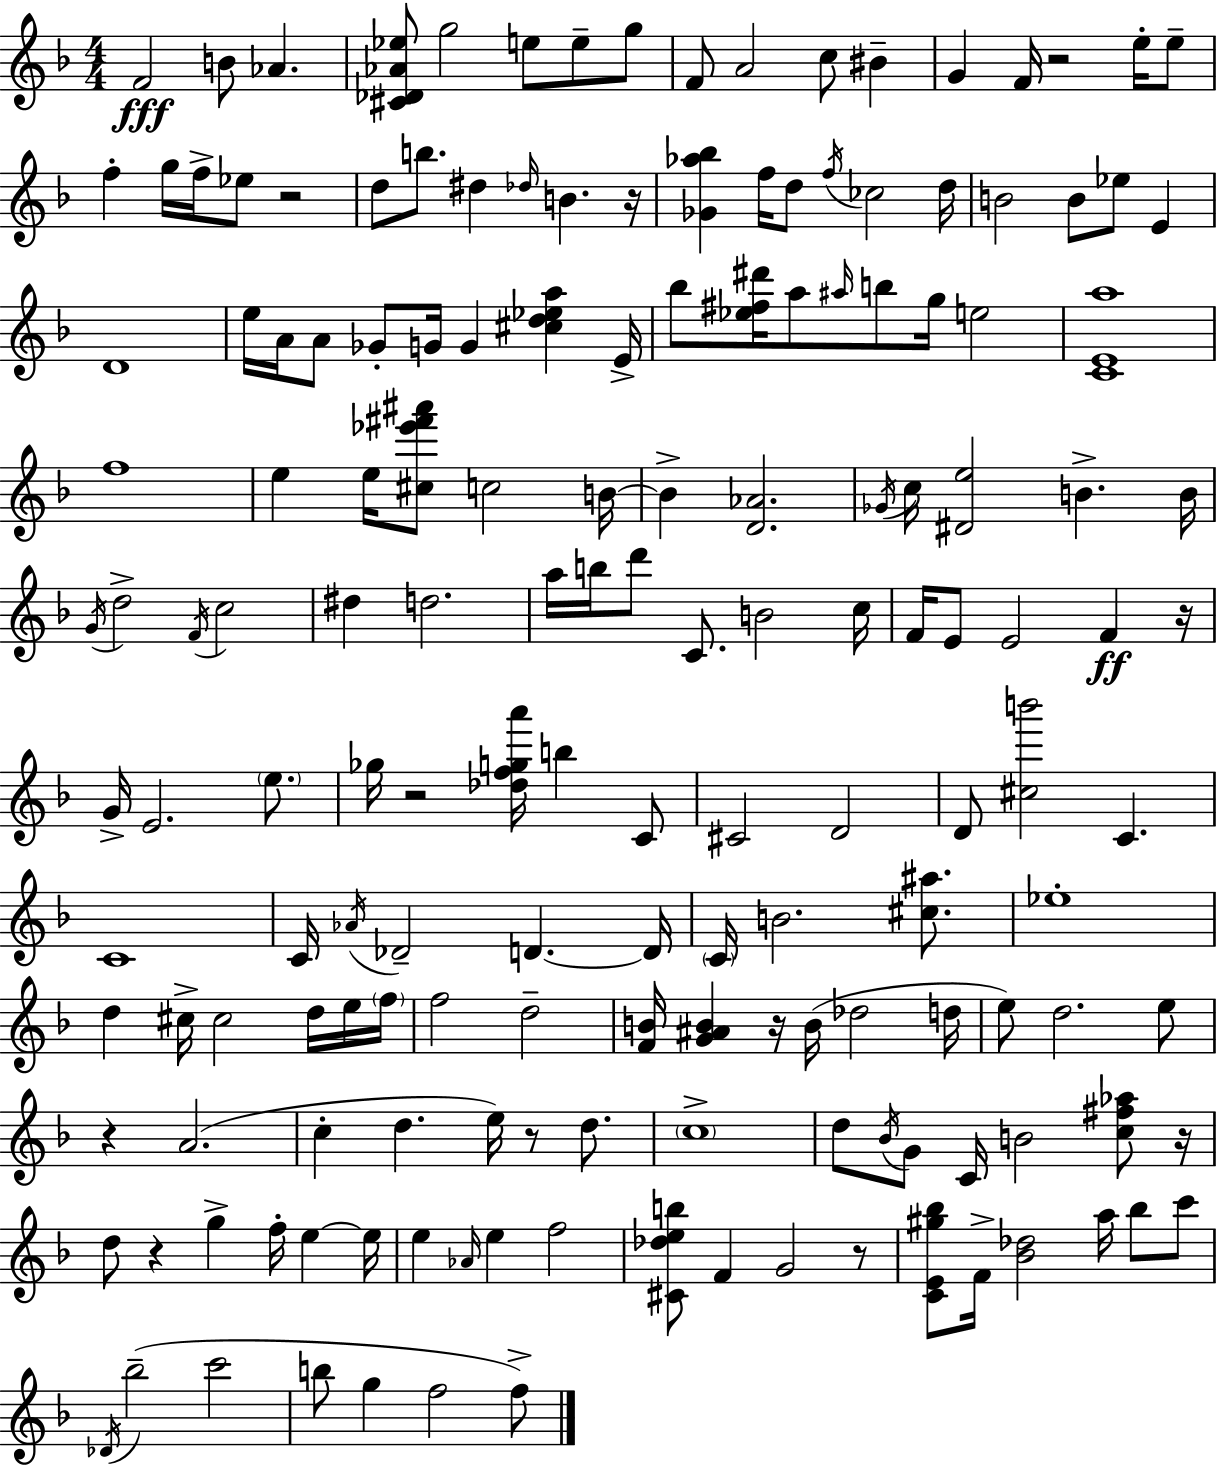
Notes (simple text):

F4/h B4/e Ab4/q. [C#4,Db4,Ab4,Eb5]/e G5/h E5/e E5/e G5/e F4/e A4/h C5/e B#4/q G4/q F4/s R/h E5/s E5/e F5/q G5/s F5/s Eb5/e R/h D5/e B5/e. D#5/q {Db5/s} B4/q. R/s [Gb4,Ab5,Bb5]/q F5/s D5/e {F5/s} Cb5/h D5/s B4/h B4/e Eb5/e E4/q D4/w E5/s A4/s A4/e Gb4/e G4/s G4/q [C#5,D5,Eb5,A5]/q E4/s Bb5/e [Eb5,F#5,D#6]/s A5/e {A#5/s} B5/e G5/s E5/h [C4,E4,A5]/w F5/w E5/q E5/s [C#5,Eb6,F#6,A#6]/e C5/h B4/s B4/q [D4,Ab4]/h. {Gb4/s} C5/s [D#4,E5]/h B4/q. B4/s {G4/s} D5/h {F4/s} C5/h D#5/q D5/h. A5/s B5/s D6/e C4/e. B4/h C5/s F4/s E4/e E4/h F4/q R/s G4/s E4/h. E5/e. Gb5/s R/h [Db5,F5,G5,A6]/s B5/q C4/e C#4/h D4/h D4/e [C#5,B6]/h C4/q. C4/w C4/s {Ab4/s} Db4/h D4/q. D4/s C4/s B4/h. [C#5,A#5]/e. Eb5/w D5/q C#5/s C#5/h D5/s E5/s F5/s F5/h D5/h [F4,B4]/s [G4,A#4,B4]/q R/s B4/s Db5/h D5/s E5/e D5/h. E5/e R/q A4/h. C5/q D5/q. E5/s R/e D5/e. C5/w D5/e {Bb4/s} G4/e C4/s B4/h [C5,F#5,Ab5]/e R/s D5/e R/q G5/q F5/s E5/q E5/s E5/q {Ab4/s} E5/q F5/h [C#4,Db5,E5,B5]/e F4/q G4/h R/e [C4,E4,G#5,Bb5]/e F4/s [Bb4,Db5]/h A5/s Bb5/e C6/e {Db4/s} Bb5/h C6/h B5/e G5/q F5/h F5/e